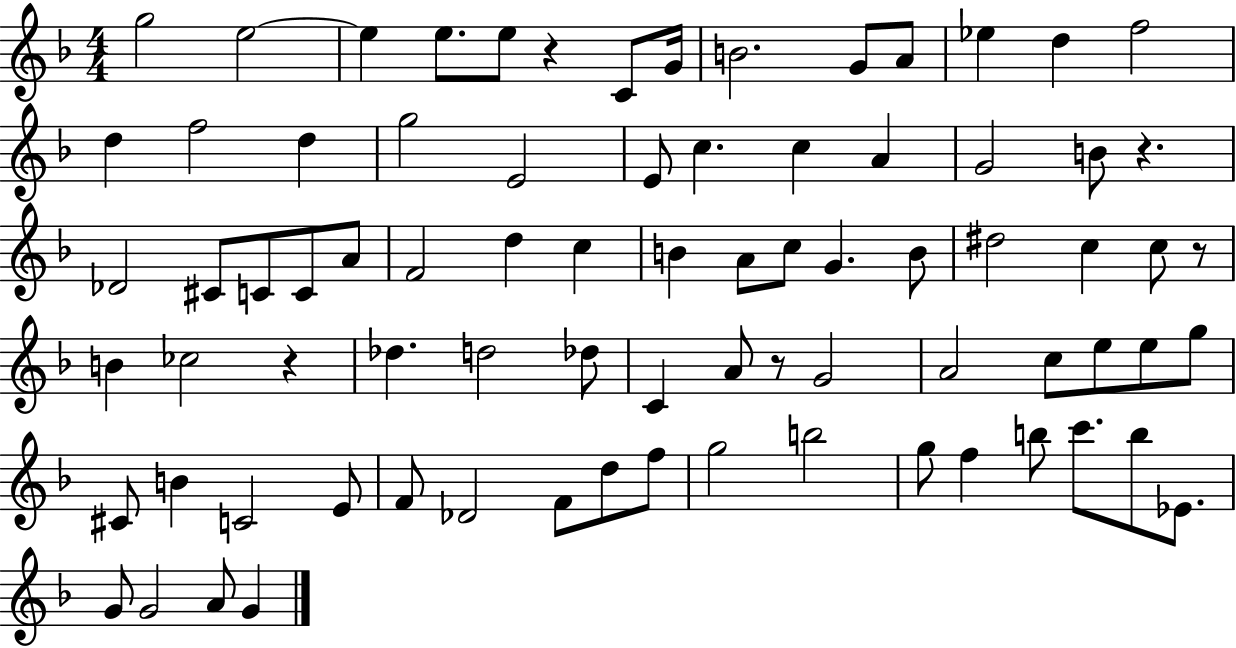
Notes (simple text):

G5/h E5/h E5/q E5/e. E5/e R/q C4/e G4/s B4/h. G4/e A4/e Eb5/q D5/q F5/h D5/q F5/h D5/q G5/h E4/h E4/e C5/q. C5/q A4/q G4/h B4/e R/q. Db4/h C#4/e C4/e C4/e A4/e F4/h D5/q C5/q B4/q A4/e C5/e G4/q. B4/e D#5/h C5/q C5/e R/e B4/q Cb5/h R/q Db5/q. D5/h Db5/e C4/q A4/e R/e G4/h A4/h C5/e E5/e E5/e G5/e C#4/e B4/q C4/h E4/e F4/e Db4/h F4/e D5/e F5/e G5/h B5/h G5/e F5/q B5/e C6/e. B5/e Eb4/e. G4/e G4/h A4/e G4/q